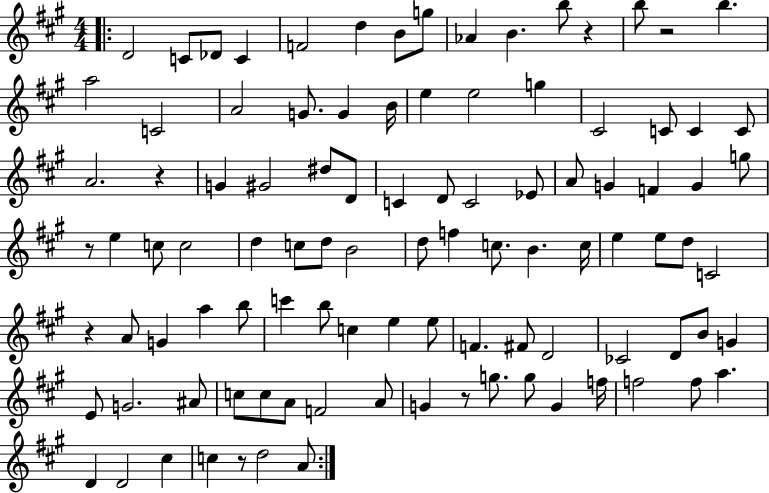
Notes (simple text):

D4/h C4/e Db4/e C4/q F4/h D5/q B4/e G5/e Ab4/q B4/q. B5/e R/q B5/e R/h B5/q. A5/h C4/h A4/h G4/e. G4/q B4/s E5/q E5/h G5/q C#4/h C4/e C4/q C4/e A4/h. R/q G4/q G#4/h D#5/e D4/e C4/q D4/e C4/h Eb4/e A4/e G4/q F4/q G4/q G5/e R/e E5/q C5/e C5/h D5/q C5/e D5/e B4/h D5/e F5/q C5/e. B4/q. C5/s E5/q E5/e D5/e C4/h R/q A4/e G4/q A5/q B5/e C6/q B5/e C5/q E5/q E5/e F4/q. F#4/e D4/h Cb4/h D4/e B4/e G4/q E4/e G4/h. A#4/e C5/e C5/e A4/e F4/h A4/e G4/q R/e G5/e. G5/e G4/q F5/s F5/h F5/e A5/q. D4/q D4/h C#5/q C5/q R/e D5/h A4/e